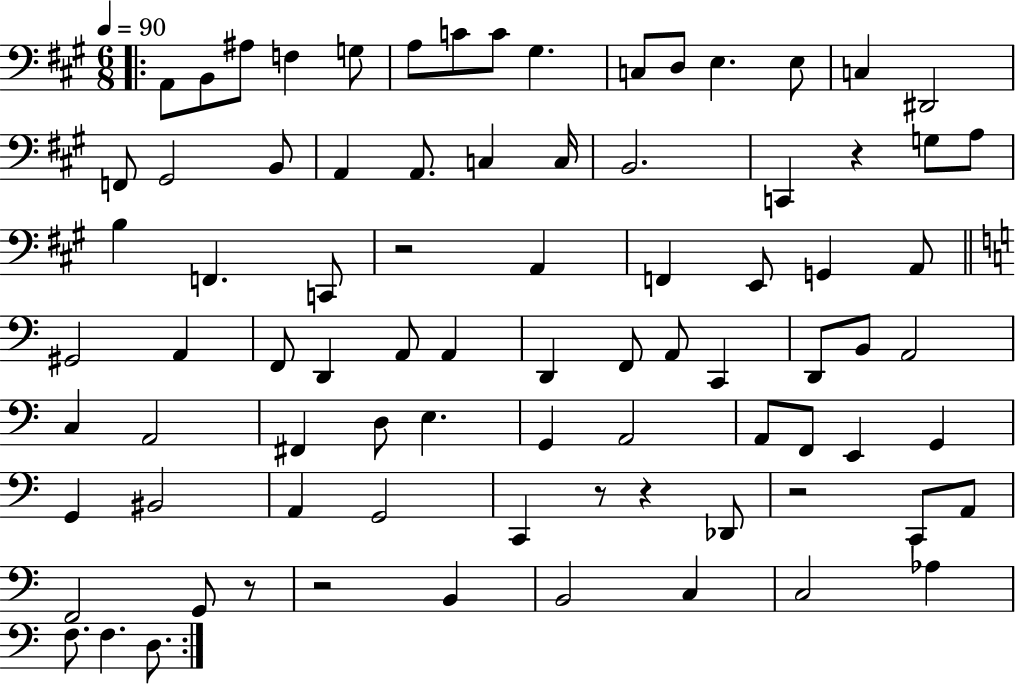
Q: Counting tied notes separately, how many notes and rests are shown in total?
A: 83